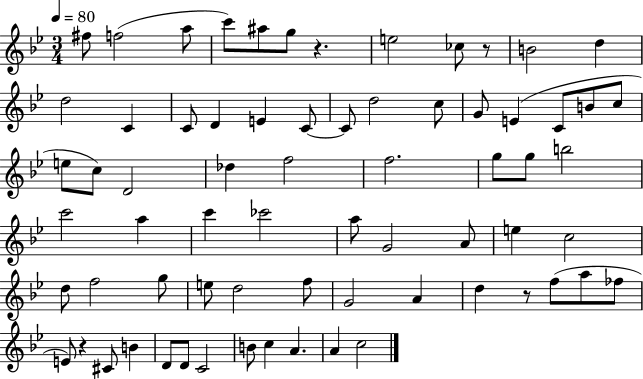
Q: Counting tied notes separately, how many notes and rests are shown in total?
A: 69